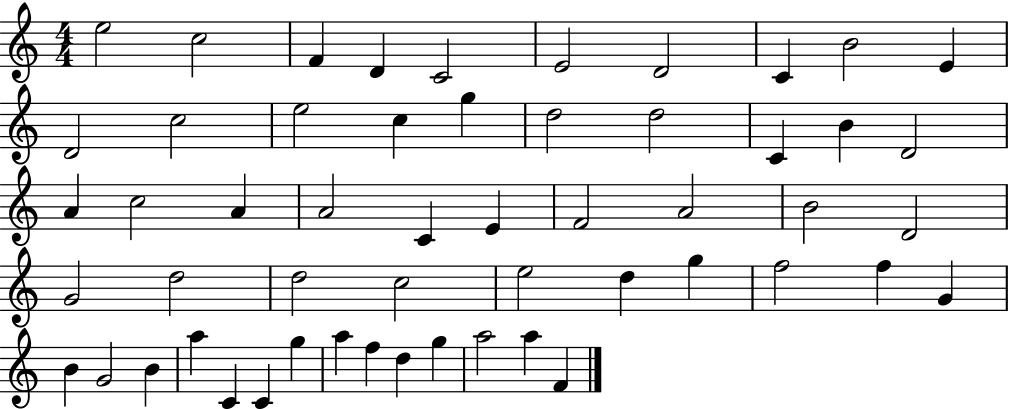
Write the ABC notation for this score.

X:1
T:
M:4/4
L:1/8
K:C
e4 c4 | F2 D2 C4 | E4 D4 | C2 B4 E2 |
D4 c4 | e4 c2 g2 | d4 d4 | C2 B2 D4 |
A2 c4 A2 | A4 C2 E2 | F4 A4 | B4 D4 |
G4 d4 | d4 c4 | e4 d2 g2 | f4 f2 G2 |
B2 G4 B2 | a2 C2 C2 g2 | a2 f2 d2 g2 | a4 a2 F2 |]